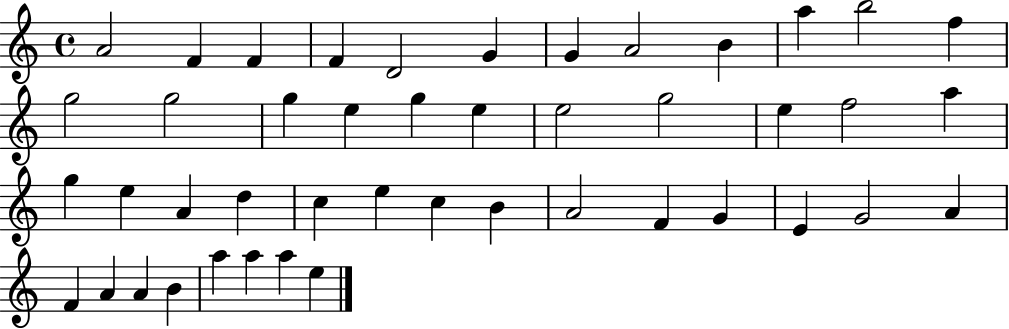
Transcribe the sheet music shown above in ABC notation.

X:1
T:
M:C
L:1/8
K:C
A4 F2 F2 | F2 D4 G2 | G2 A4 B2 | a2 b4 f2 |
g4 g4 | g2 e2 g2 e2 | e4 g4 | e2 f4 a2 |
g2 e2 A2 d2 | c2 e2 c2 B2 | A4 F2 G2 | E2 G4 A2 |
F2 A2 A2 B2 | a2 a2 a2 e2 |]